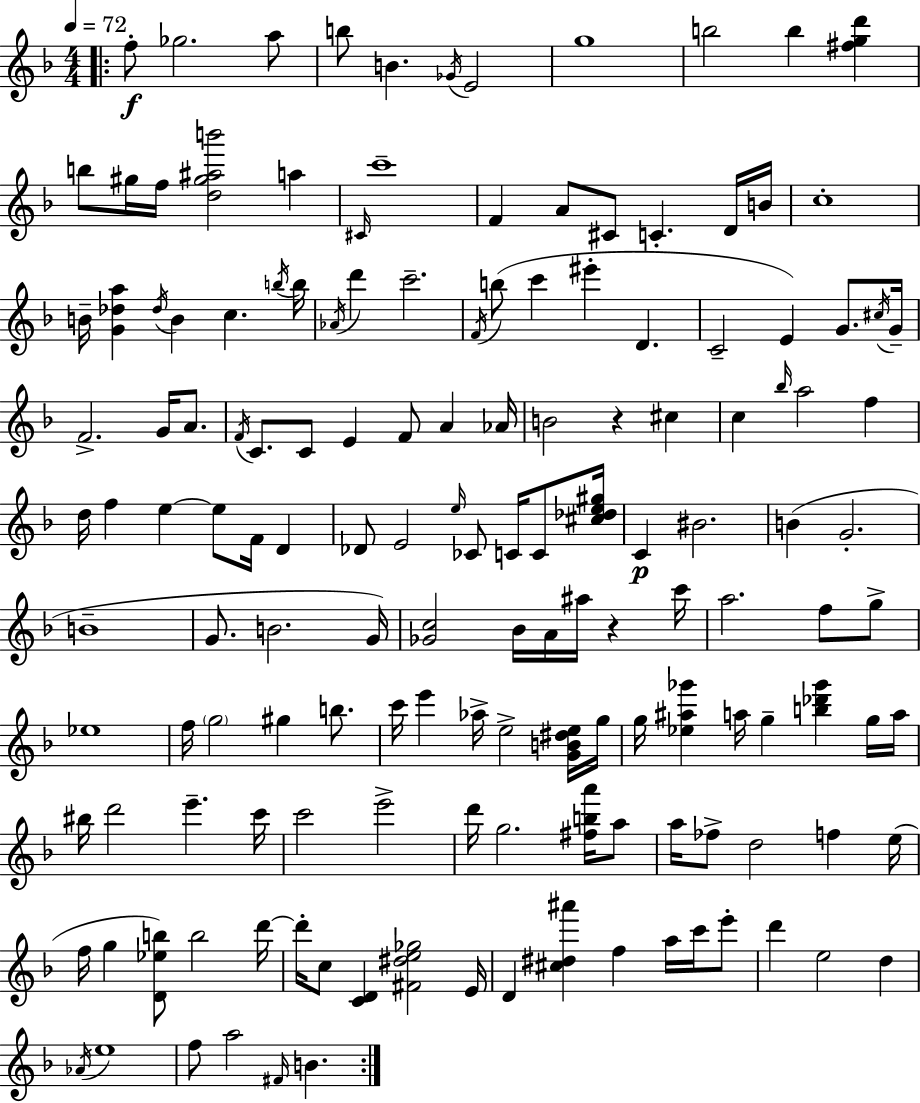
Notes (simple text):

F5/e Gb5/h. A5/e B5/e B4/q. {Gb4/s} E4/h G5/w B5/h B5/q [F#5,G5,D6]/q B5/e G#5/s F5/s [D5,G#5,A#5,B6]/h A5/q {C#4/s} C6/w F4/q A4/e C#4/e C4/q. D4/s B4/s C5/w B4/s [G4,Db5,A5]/q {Db5/s} B4/q C5/q. {B5/s} B5/s {Ab4/s} D6/q C6/h. {F4/s} B5/e C6/q E#6/q D4/q. C4/h E4/q G4/e. {C#5/s} G4/s F4/h. G4/s A4/e. {F4/s} C4/e. C4/e E4/q F4/e A4/q Ab4/s B4/h R/q C#5/q C5/q {Bb5/s} A5/h F5/q D5/s F5/q E5/q E5/e F4/s D4/q Db4/e E4/h {E5/s} Cb4/e C4/s C4/e [C#5,Db5,E5,G#5]/s C4/q B#4/h. B4/q G4/h. B4/w G4/e. B4/h. G4/s [Gb4,C5]/h Bb4/s A4/s A#5/s R/q C6/s A5/h. F5/e G5/e Eb5/w F5/s G5/h G#5/q B5/e. C6/s E6/q Ab5/s E5/h [G4,B4,D#5,E5]/s G5/s G5/s [Eb5,A#5,Gb6]/q A5/s G5/q [B5,Db6,Gb6]/q G5/s A5/s B#5/s D6/h E6/q. C6/s C6/h E6/h D6/s G5/h. [F#5,B5,A6]/s A5/e A5/s Fb5/e D5/h F5/q E5/s F5/s G5/q [D4,Eb5,B5]/e B5/h D6/s D6/s C5/e [C4,D4]/q [F#4,D#5,E5,Gb5]/h E4/s D4/q [C#5,D#5,A#6]/q F5/q A5/s C6/s E6/e D6/q E5/h D5/q {Ab4/s} E5/w F5/e A5/h {F#4/s} B4/q.